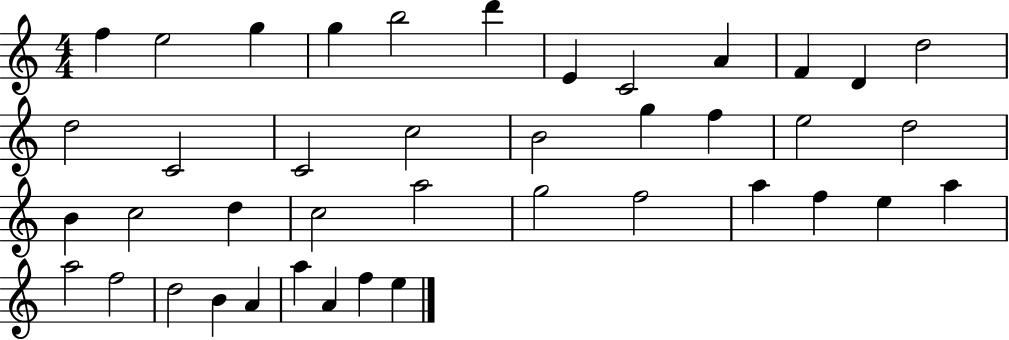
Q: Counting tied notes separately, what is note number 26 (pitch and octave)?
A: A5